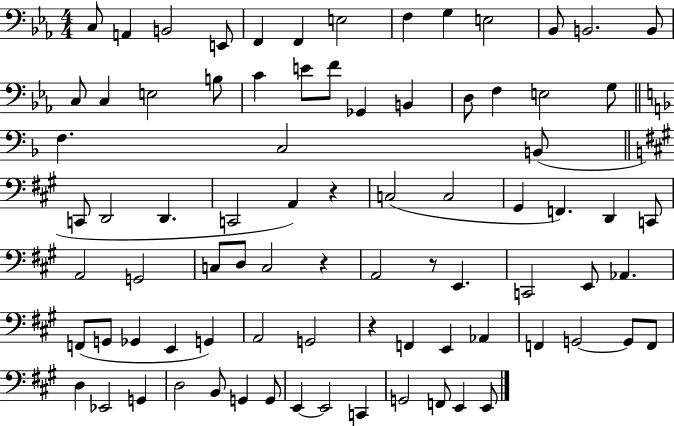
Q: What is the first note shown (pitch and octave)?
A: C3